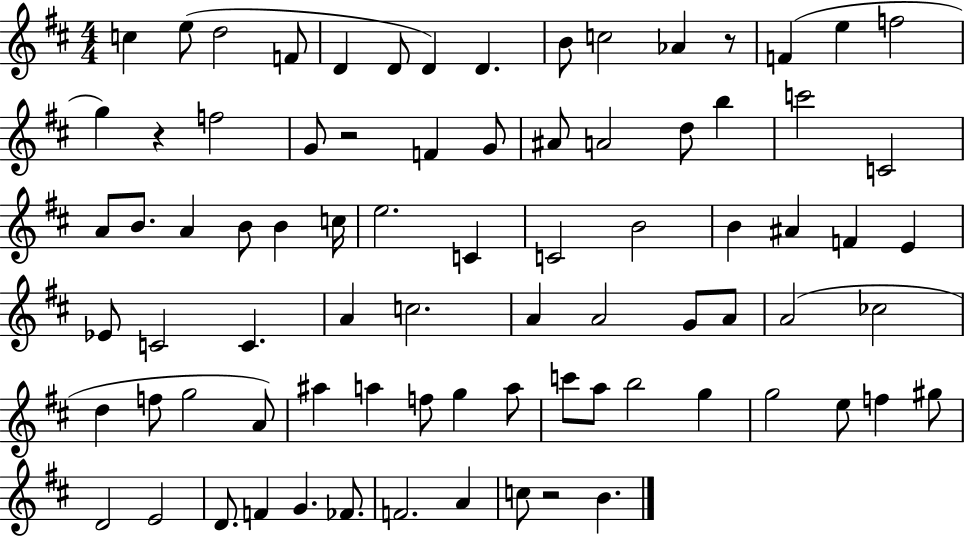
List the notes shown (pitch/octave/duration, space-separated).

C5/q E5/e D5/h F4/e D4/q D4/e D4/q D4/q. B4/e C5/h Ab4/q R/e F4/q E5/q F5/h G5/q R/q F5/h G4/e R/h F4/q G4/e A#4/e A4/h D5/e B5/q C6/h C4/h A4/e B4/e. A4/q B4/e B4/q C5/s E5/h. C4/q C4/h B4/h B4/q A#4/q F4/q E4/q Eb4/e C4/h C4/q. A4/q C5/h. A4/q A4/h G4/e A4/e A4/h Cb5/h D5/q F5/e G5/h A4/e A#5/q A5/q F5/e G5/q A5/e C6/e A5/e B5/h G5/q G5/h E5/e F5/q G#5/e D4/h E4/h D4/e. F4/q G4/q. Fb4/e. F4/h. A4/q C5/e R/h B4/q.